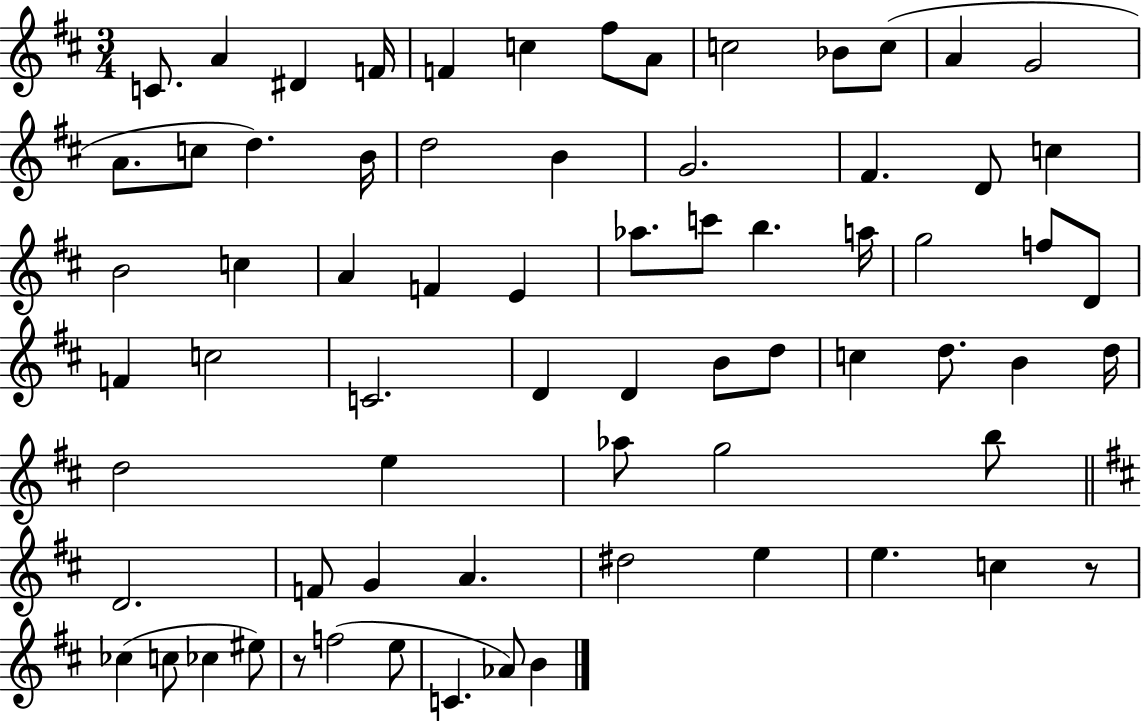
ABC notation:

X:1
T:
M:3/4
L:1/8
K:D
=C3/2 A2 ^D2 =F/2 | =F2 =c2 ^f A | =c4 _B (=c | A2 G4 |
A3/2 =c d3) B/2 | d4 B2 | G6 | F3 D =c2 |
B4 =c2 | A2 =F2 E2 | _a3/2 =c' b3 =a/2 | g4 =f D |
=F2 =c4 | =C6 | D2 D2 B d | =c2 d3/2 B2 d/2 |
d4 e2 | _a g4 b ||
K:D
D6 | =F G2 A3 | ^d4 e2 | e3 =c2 z |
(_c2 =c _c2 ^e) | z (=f4 e | =C3 _A) B2 |]